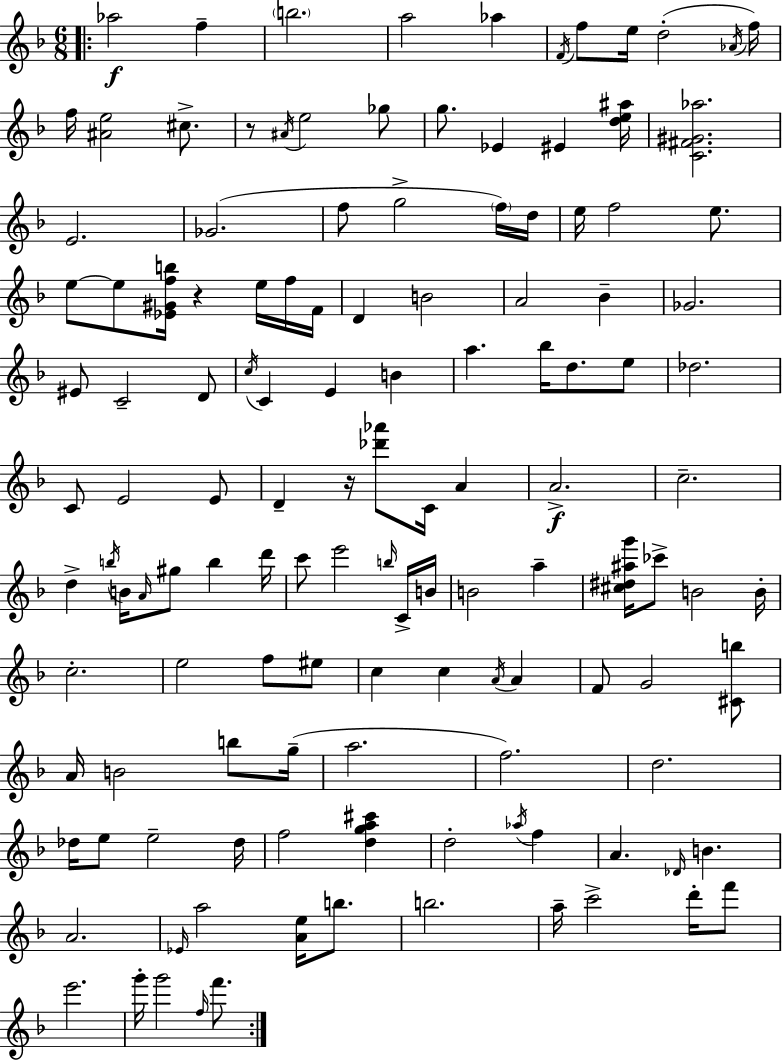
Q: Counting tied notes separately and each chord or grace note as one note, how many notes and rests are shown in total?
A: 129